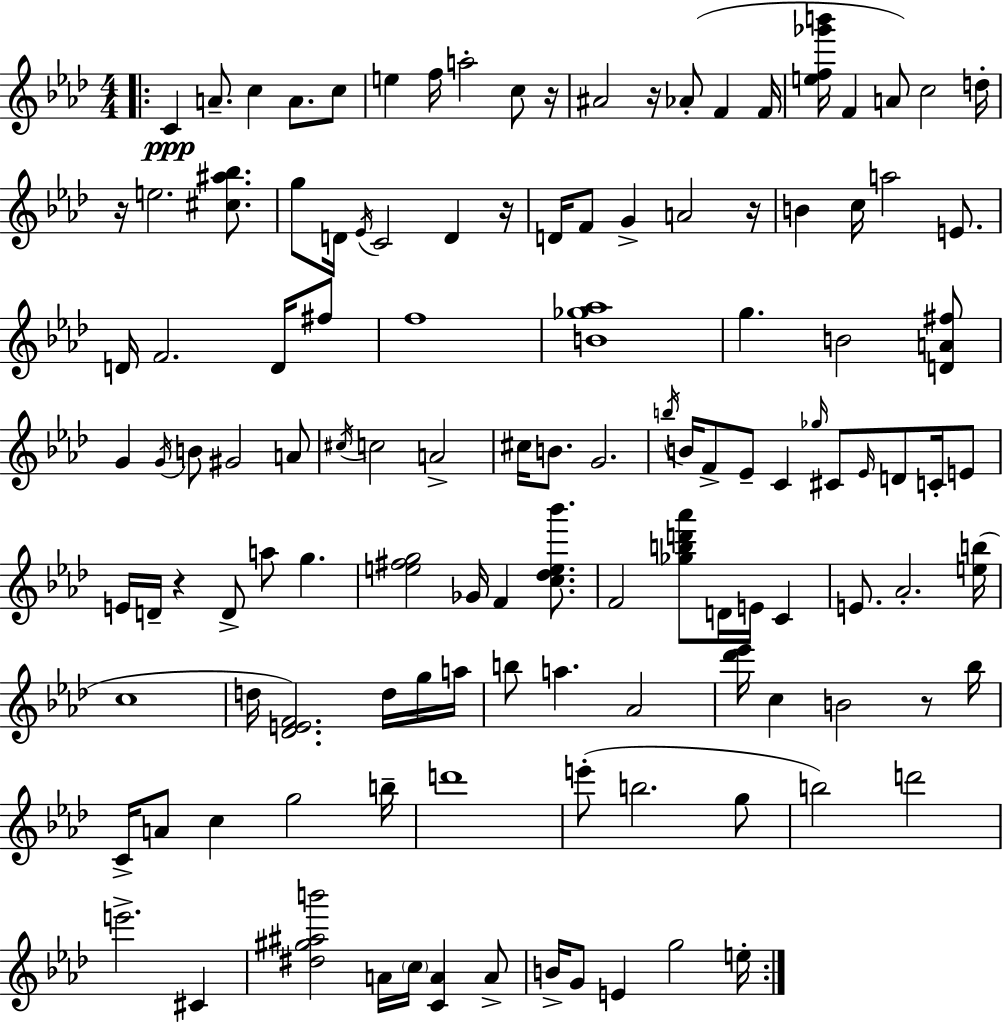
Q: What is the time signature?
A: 4/4